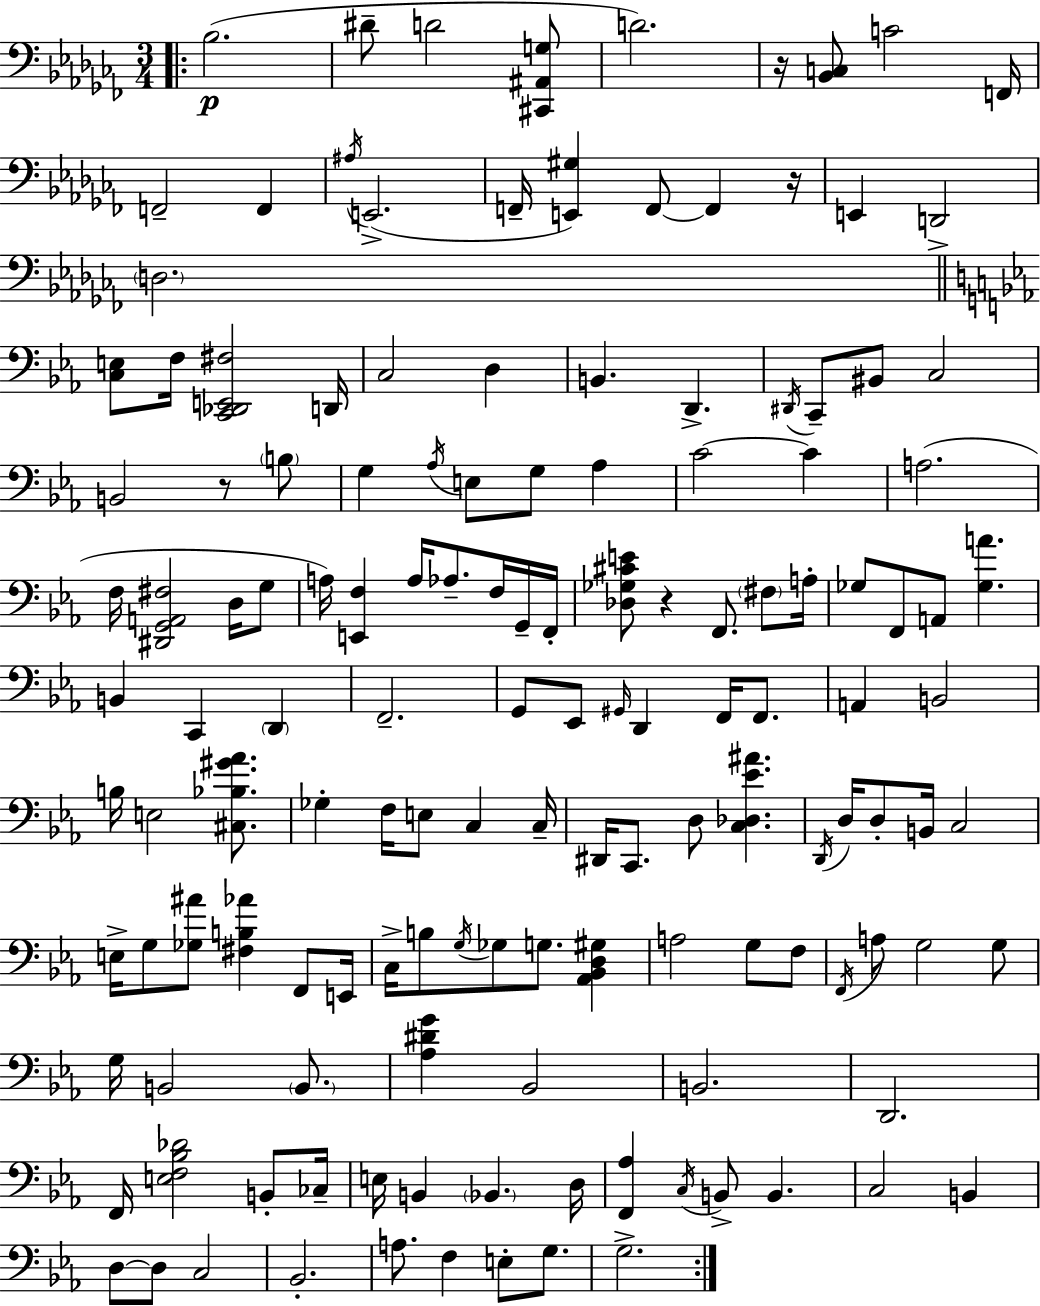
Bb3/h. D#4/e D4/h [C#2,A#2,G3]/e D4/h. R/s [Bb2,C3]/e C4/h F2/s F2/h F2/q {A#3/s} E2/h. F2/s [E2,G#3]/q F2/e F2/q R/s E2/q D2/h D3/h. [C3,E3]/e F3/s [C2,Db2,E2,F#3]/h D2/s C3/h D3/q B2/q. D2/q. {D#2/s} C2/e B#2/e C3/h B2/h R/e B3/e G3/q {Ab3/s} E3/e G3/e Ab3/q C4/h C4/q A3/h. F3/s [D#2,G2,A2,F#3]/h D3/s G3/e A3/s [E2,F3]/q A3/s Ab3/e. F3/s G2/s F2/s [Db3,Gb3,C#4,E4]/e R/q F2/e. F#3/e A3/s Gb3/e F2/e A2/e [Gb3,A4]/q. B2/q C2/q D2/q F2/h. G2/e Eb2/e {G#2/s} D2/q F2/s F2/e. A2/q B2/h B3/s E3/h [C#3,Bb3,G#4,Ab4]/e. Gb3/q F3/s E3/e C3/q C3/s D#2/s C2/e. D3/e [C3,Db3,Eb4,A#4]/q. {D2/s} D3/s D3/e B2/s C3/h E3/s G3/e [Gb3,A#4]/e [F#3,B3,Ab4]/q F2/e E2/s C3/s B3/e {G3/s} Gb3/e G3/e. [Ab2,Bb2,D3,G#3]/q A3/h G3/e F3/e {F2/s} A3/e G3/h G3/e G3/s B2/h B2/e. [Ab3,D#4,G4]/q Bb2/h B2/h. D2/h. F2/s [E3,F3,Bb3,Db4]/h B2/e Cb3/s E3/s B2/q Bb2/q. D3/s [F2,Ab3]/q {C3/s} B2/e B2/q. C3/h B2/q D3/e D3/e C3/h Bb2/h. A3/e. F3/q E3/e G3/e. G3/h.